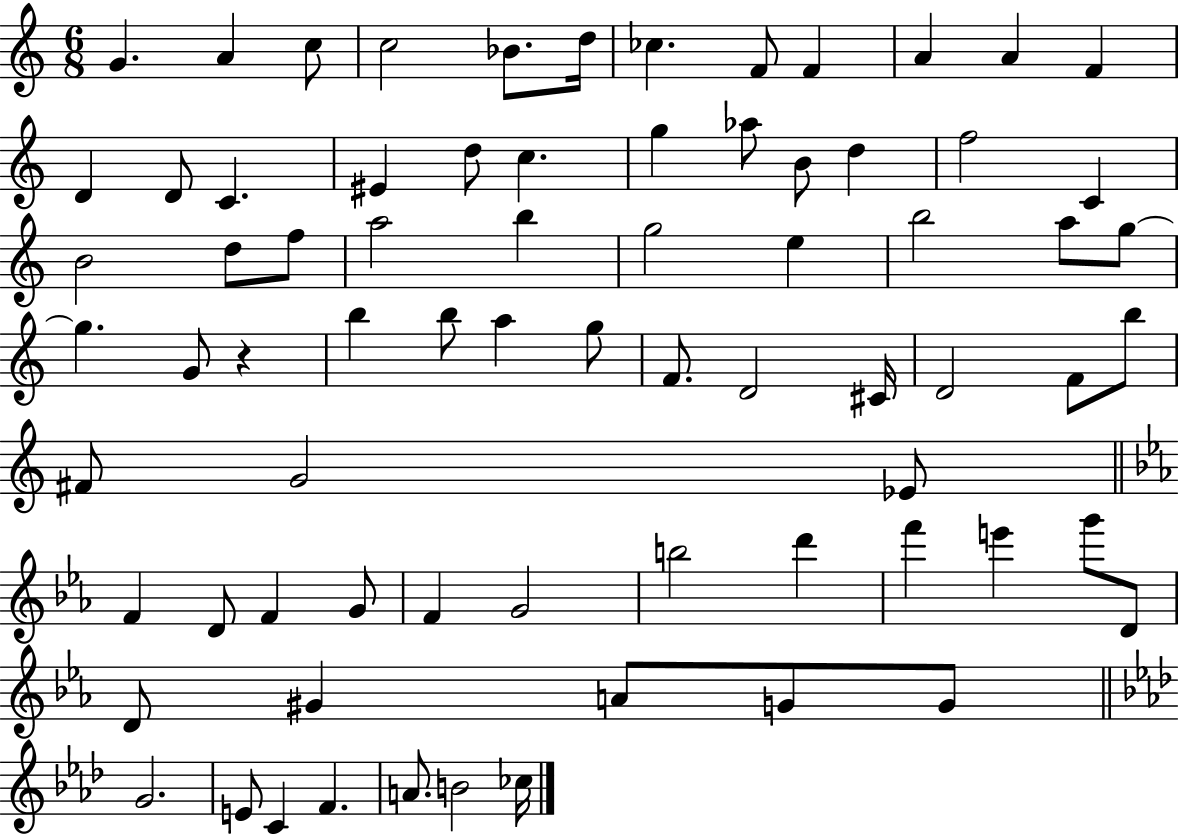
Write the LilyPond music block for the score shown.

{
  \clef treble
  \numericTimeSignature
  \time 6/8
  \key c \major
  g'4. a'4 c''8 | c''2 bes'8. d''16 | ces''4. f'8 f'4 | a'4 a'4 f'4 | \break d'4 d'8 c'4. | eis'4 d''8 c''4. | g''4 aes''8 b'8 d''4 | f''2 c'4 | \break b'2 d''8 f''8 | a''2 b''4 | g''2 e''4 | b''2 a''8 g''8~ | \break g''4. g'8 r4 | b''4 b''8 a''4 g''8 | f'8. d'2 cis'16 | d'2 f'8 b''8 | \break fis'8 g'2 ees'8 | \bar "||" \break \key ees \major f'4 d'8 f'4 g'8 | f'4 g'2 | b''2 d'''4 | f'''4 e'''4 g'''8 d'8 | \break d'8 gis'4 a'8 g'8 g'8 | \bar "||" \break \key aes \major g'2. | e'8 c'4 f'4. | a'8. b'2 ces''16 | \bar "|."
}